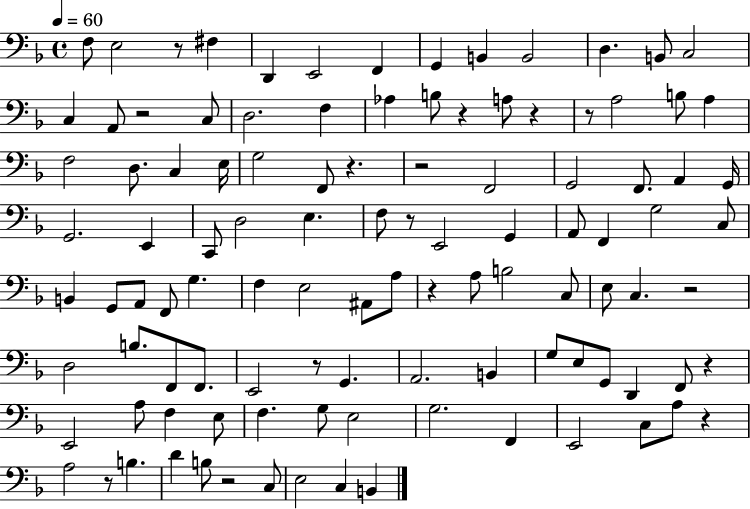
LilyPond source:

{
  \clef bass
  \time 4/4
  \defaultTimeSignature
  \key f \major
  \tempo 4 = 60
  f8 e2 r8 fis4 | d,4 e,2 f,4 | g,4 b,4 b,2 | d4. b,8 c2 | \break c4 a,8 r2 c8 | d2. f4 | aes4 b8 r4 a8 r4 | r8 a2 b8 a4 | \break f2 d8. c4 e16 | g2 f,8 r4. | r2 f,2 | g,2 f,8. a,4 g,16 | \break g,2. e,4 | c,8 d2 e4. | f8 r8 e,2 g,4 | a,8 f,4 g2 c8 | \break b,4 g,8 a,8 f,8 g4. | f4 e2 ais,8 a8 | r4 a8 b2 c8 | e8 c4. r2 | \break d2 b8. f,8 f,8. | e,2 r8 g,4. | a,2. b,4 | g8 e8 g,8 d,4 f,8 r4 | \break e,2 a8 f4 e8 | f4. g8 e2 | g2. f,4 | e,2 c8 a8 r4 | \break a2 r8 b4. | d'4 b8 r2 c8 | e2 c4 b,4 | \bar "|."
}